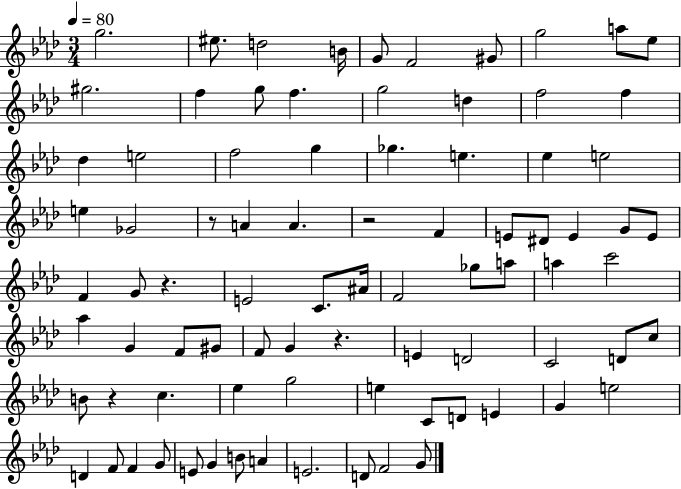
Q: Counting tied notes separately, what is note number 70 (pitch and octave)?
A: F4